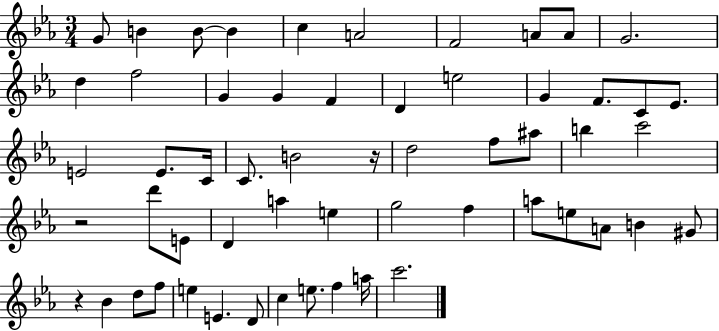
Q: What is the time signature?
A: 3/4